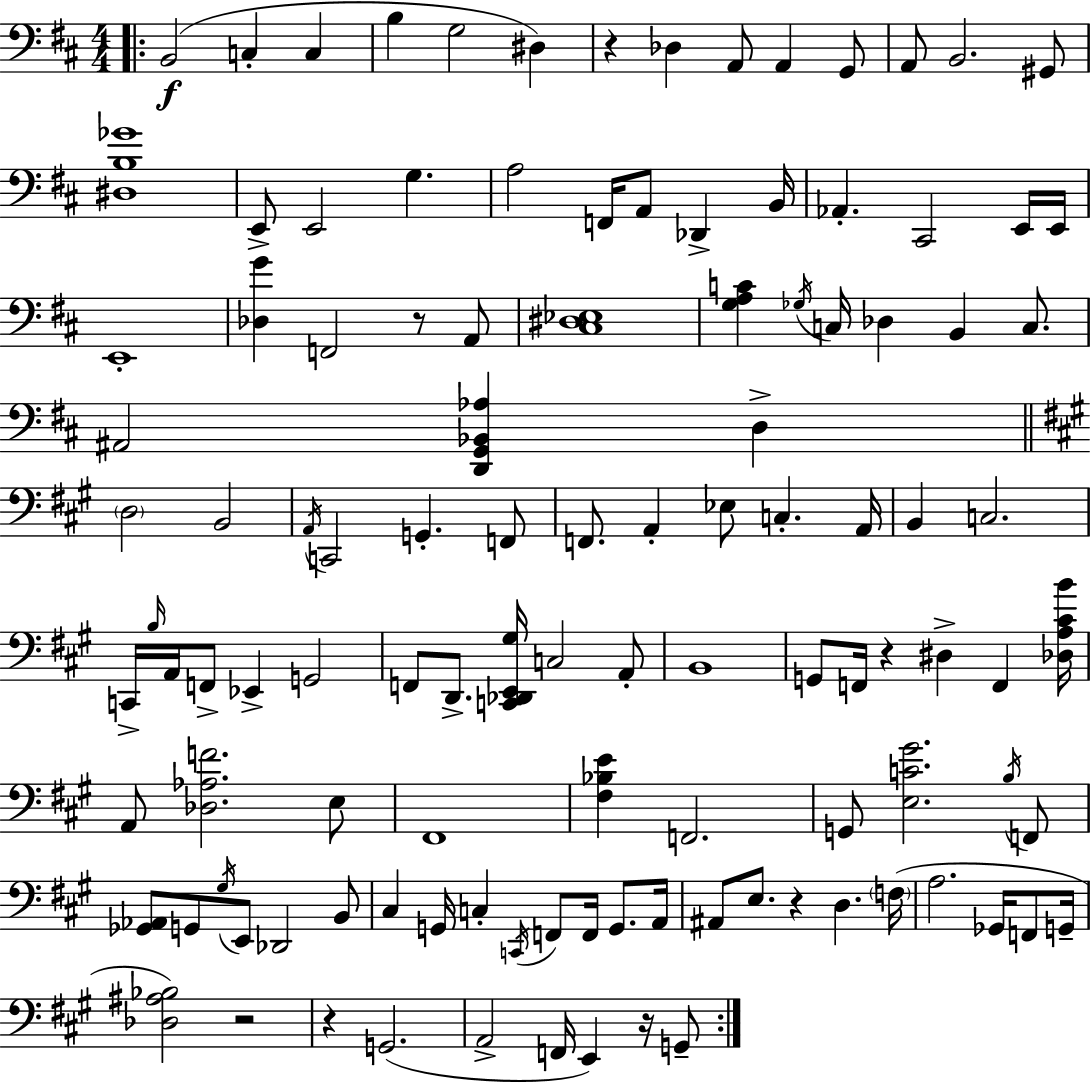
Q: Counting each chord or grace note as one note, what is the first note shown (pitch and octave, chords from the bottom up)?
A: B2